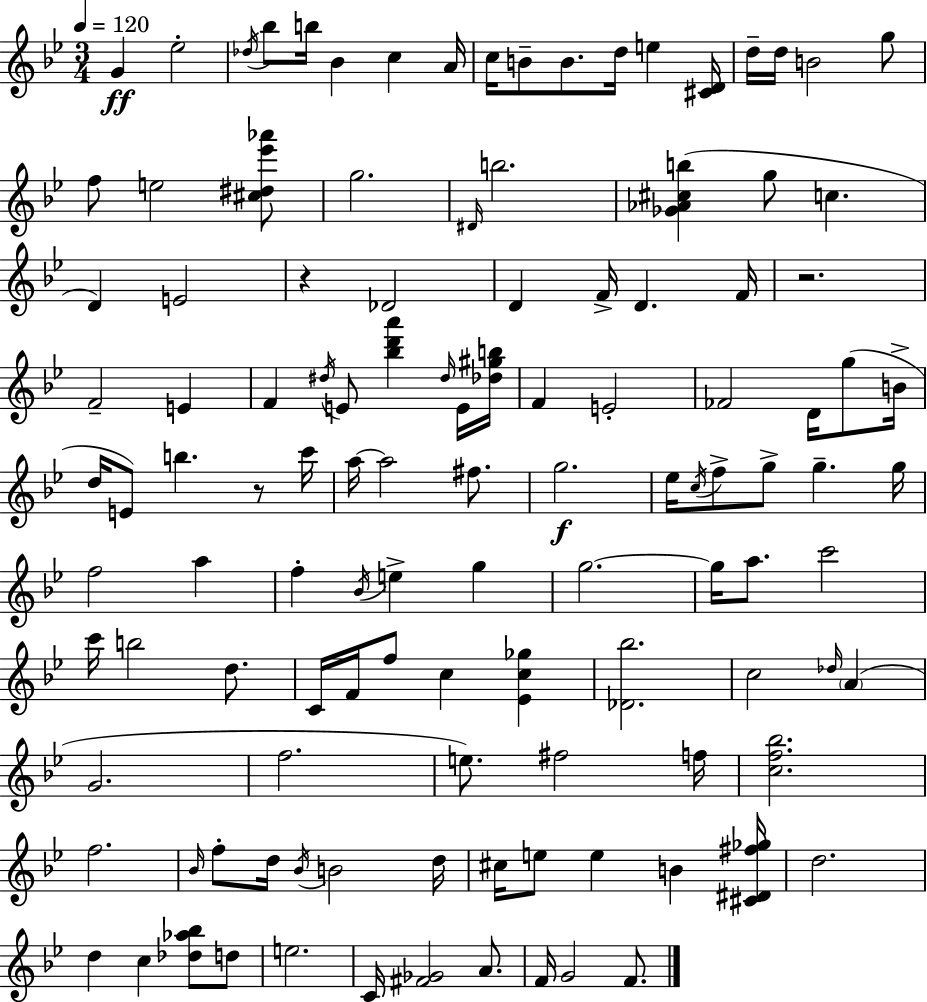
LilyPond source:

{
  \clef treble
  \numericTimeSignature
  \time 3/4
  \key bes \major
  \tempo 4 = 120
  g'4\ff ees''2-. | \acciaccatura { des''16 } bes''8 b''16 bes'4 c''4 a'16 | c''16 b'8-- b'8. d''16 e''4 <cis' d'>16 | d''16-- d''16 b'2 g''8 | \break f''8 e''2 <cis'' dis'' ees''' aes'''>8 | g''2. | \grace { dis'16 } b''2. | <ges' aes' cis'' b''>4( g''8 c''4. | \break d'4) e'2 | r4 des'2 | d'4 f'16-> d'4. f'16 | r2. | \break f'2-- e'4 | f'4 \acciaccatura { dis''16 } e'8 <bes'' d''' a'''>4 \grace { dis''16 } e'16 <des'' gis'' b''>16 | f'4 e'2-. | fes'2 d'16 g''8( b'16-> | \break d''16 e'8) b''4. r8 c'''16 | a''16~ a''2 fis''8. | g''2.\f | ees''16 \acciaccatura { c''16 } f''8-> g''8-> g''4.-- g''16 | \break f''2 a''4 | f''4-. \acciaccatura { bes'16 } e''4-> g''4 | g''2.~ | g''16 a''8. c'''2 | \break c'''16 b''2 d''8. | c'16 f'16 f''8 c''4 <ees' c'' ges''>4 | <des' bes''>2. | c''2 \grace { des''16 }( \parenthesize a'4 | \break g'2. | f''2. | e''8.) fis''2 f''16 | <c'' f'' bes''>2. | \break f''2. | \grace { bes'16 } f''8-. d''16 \acciaccatura { bes'16 } b'2 d''16 | cis''16 e''8 e''4 b'4 <cis' dis' fis'' ges''>16 | d''2. | \break d''4 c''4 <des'' aes'' bes''>8 d''8 | e''2. | c'16 <fis' ges'>2 a'8. | f'16 g'2 f'8. | \break \bar "|."
}